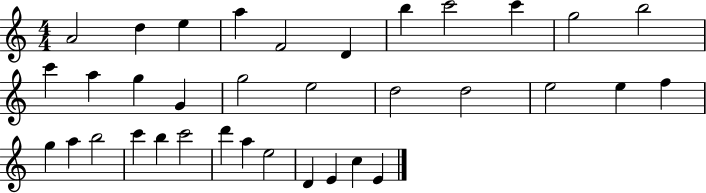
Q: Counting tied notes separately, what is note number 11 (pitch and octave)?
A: B5